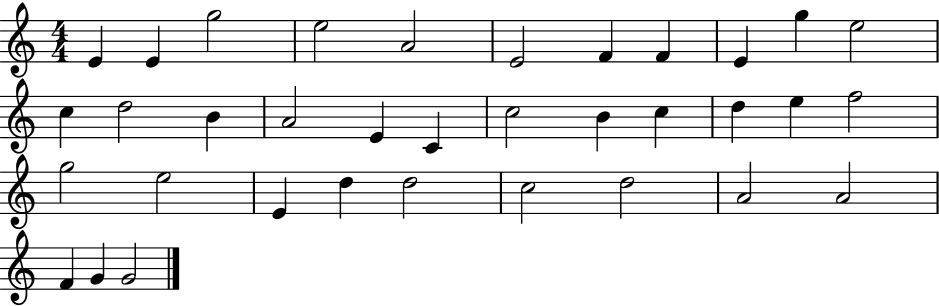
{
  \clef treble
  \numericTimeSignature
  \time 4/4
  \key c \major
  e'4 e'4 g''2 | e''2 a'2 | e'2 f'4 f'4 | e'4 g''4 e''2 | \break c''4 d''2 b'4 | a'2 e'4 c'4 | c''2 b'4 c''4 | d''4 e''4 f''2 | \break g''2 e''2 | e'4 d''4 d''2 | c''2 d''2 | a'2 a'2 | \break f'4 g'4 g'2 | \bar "|."
}